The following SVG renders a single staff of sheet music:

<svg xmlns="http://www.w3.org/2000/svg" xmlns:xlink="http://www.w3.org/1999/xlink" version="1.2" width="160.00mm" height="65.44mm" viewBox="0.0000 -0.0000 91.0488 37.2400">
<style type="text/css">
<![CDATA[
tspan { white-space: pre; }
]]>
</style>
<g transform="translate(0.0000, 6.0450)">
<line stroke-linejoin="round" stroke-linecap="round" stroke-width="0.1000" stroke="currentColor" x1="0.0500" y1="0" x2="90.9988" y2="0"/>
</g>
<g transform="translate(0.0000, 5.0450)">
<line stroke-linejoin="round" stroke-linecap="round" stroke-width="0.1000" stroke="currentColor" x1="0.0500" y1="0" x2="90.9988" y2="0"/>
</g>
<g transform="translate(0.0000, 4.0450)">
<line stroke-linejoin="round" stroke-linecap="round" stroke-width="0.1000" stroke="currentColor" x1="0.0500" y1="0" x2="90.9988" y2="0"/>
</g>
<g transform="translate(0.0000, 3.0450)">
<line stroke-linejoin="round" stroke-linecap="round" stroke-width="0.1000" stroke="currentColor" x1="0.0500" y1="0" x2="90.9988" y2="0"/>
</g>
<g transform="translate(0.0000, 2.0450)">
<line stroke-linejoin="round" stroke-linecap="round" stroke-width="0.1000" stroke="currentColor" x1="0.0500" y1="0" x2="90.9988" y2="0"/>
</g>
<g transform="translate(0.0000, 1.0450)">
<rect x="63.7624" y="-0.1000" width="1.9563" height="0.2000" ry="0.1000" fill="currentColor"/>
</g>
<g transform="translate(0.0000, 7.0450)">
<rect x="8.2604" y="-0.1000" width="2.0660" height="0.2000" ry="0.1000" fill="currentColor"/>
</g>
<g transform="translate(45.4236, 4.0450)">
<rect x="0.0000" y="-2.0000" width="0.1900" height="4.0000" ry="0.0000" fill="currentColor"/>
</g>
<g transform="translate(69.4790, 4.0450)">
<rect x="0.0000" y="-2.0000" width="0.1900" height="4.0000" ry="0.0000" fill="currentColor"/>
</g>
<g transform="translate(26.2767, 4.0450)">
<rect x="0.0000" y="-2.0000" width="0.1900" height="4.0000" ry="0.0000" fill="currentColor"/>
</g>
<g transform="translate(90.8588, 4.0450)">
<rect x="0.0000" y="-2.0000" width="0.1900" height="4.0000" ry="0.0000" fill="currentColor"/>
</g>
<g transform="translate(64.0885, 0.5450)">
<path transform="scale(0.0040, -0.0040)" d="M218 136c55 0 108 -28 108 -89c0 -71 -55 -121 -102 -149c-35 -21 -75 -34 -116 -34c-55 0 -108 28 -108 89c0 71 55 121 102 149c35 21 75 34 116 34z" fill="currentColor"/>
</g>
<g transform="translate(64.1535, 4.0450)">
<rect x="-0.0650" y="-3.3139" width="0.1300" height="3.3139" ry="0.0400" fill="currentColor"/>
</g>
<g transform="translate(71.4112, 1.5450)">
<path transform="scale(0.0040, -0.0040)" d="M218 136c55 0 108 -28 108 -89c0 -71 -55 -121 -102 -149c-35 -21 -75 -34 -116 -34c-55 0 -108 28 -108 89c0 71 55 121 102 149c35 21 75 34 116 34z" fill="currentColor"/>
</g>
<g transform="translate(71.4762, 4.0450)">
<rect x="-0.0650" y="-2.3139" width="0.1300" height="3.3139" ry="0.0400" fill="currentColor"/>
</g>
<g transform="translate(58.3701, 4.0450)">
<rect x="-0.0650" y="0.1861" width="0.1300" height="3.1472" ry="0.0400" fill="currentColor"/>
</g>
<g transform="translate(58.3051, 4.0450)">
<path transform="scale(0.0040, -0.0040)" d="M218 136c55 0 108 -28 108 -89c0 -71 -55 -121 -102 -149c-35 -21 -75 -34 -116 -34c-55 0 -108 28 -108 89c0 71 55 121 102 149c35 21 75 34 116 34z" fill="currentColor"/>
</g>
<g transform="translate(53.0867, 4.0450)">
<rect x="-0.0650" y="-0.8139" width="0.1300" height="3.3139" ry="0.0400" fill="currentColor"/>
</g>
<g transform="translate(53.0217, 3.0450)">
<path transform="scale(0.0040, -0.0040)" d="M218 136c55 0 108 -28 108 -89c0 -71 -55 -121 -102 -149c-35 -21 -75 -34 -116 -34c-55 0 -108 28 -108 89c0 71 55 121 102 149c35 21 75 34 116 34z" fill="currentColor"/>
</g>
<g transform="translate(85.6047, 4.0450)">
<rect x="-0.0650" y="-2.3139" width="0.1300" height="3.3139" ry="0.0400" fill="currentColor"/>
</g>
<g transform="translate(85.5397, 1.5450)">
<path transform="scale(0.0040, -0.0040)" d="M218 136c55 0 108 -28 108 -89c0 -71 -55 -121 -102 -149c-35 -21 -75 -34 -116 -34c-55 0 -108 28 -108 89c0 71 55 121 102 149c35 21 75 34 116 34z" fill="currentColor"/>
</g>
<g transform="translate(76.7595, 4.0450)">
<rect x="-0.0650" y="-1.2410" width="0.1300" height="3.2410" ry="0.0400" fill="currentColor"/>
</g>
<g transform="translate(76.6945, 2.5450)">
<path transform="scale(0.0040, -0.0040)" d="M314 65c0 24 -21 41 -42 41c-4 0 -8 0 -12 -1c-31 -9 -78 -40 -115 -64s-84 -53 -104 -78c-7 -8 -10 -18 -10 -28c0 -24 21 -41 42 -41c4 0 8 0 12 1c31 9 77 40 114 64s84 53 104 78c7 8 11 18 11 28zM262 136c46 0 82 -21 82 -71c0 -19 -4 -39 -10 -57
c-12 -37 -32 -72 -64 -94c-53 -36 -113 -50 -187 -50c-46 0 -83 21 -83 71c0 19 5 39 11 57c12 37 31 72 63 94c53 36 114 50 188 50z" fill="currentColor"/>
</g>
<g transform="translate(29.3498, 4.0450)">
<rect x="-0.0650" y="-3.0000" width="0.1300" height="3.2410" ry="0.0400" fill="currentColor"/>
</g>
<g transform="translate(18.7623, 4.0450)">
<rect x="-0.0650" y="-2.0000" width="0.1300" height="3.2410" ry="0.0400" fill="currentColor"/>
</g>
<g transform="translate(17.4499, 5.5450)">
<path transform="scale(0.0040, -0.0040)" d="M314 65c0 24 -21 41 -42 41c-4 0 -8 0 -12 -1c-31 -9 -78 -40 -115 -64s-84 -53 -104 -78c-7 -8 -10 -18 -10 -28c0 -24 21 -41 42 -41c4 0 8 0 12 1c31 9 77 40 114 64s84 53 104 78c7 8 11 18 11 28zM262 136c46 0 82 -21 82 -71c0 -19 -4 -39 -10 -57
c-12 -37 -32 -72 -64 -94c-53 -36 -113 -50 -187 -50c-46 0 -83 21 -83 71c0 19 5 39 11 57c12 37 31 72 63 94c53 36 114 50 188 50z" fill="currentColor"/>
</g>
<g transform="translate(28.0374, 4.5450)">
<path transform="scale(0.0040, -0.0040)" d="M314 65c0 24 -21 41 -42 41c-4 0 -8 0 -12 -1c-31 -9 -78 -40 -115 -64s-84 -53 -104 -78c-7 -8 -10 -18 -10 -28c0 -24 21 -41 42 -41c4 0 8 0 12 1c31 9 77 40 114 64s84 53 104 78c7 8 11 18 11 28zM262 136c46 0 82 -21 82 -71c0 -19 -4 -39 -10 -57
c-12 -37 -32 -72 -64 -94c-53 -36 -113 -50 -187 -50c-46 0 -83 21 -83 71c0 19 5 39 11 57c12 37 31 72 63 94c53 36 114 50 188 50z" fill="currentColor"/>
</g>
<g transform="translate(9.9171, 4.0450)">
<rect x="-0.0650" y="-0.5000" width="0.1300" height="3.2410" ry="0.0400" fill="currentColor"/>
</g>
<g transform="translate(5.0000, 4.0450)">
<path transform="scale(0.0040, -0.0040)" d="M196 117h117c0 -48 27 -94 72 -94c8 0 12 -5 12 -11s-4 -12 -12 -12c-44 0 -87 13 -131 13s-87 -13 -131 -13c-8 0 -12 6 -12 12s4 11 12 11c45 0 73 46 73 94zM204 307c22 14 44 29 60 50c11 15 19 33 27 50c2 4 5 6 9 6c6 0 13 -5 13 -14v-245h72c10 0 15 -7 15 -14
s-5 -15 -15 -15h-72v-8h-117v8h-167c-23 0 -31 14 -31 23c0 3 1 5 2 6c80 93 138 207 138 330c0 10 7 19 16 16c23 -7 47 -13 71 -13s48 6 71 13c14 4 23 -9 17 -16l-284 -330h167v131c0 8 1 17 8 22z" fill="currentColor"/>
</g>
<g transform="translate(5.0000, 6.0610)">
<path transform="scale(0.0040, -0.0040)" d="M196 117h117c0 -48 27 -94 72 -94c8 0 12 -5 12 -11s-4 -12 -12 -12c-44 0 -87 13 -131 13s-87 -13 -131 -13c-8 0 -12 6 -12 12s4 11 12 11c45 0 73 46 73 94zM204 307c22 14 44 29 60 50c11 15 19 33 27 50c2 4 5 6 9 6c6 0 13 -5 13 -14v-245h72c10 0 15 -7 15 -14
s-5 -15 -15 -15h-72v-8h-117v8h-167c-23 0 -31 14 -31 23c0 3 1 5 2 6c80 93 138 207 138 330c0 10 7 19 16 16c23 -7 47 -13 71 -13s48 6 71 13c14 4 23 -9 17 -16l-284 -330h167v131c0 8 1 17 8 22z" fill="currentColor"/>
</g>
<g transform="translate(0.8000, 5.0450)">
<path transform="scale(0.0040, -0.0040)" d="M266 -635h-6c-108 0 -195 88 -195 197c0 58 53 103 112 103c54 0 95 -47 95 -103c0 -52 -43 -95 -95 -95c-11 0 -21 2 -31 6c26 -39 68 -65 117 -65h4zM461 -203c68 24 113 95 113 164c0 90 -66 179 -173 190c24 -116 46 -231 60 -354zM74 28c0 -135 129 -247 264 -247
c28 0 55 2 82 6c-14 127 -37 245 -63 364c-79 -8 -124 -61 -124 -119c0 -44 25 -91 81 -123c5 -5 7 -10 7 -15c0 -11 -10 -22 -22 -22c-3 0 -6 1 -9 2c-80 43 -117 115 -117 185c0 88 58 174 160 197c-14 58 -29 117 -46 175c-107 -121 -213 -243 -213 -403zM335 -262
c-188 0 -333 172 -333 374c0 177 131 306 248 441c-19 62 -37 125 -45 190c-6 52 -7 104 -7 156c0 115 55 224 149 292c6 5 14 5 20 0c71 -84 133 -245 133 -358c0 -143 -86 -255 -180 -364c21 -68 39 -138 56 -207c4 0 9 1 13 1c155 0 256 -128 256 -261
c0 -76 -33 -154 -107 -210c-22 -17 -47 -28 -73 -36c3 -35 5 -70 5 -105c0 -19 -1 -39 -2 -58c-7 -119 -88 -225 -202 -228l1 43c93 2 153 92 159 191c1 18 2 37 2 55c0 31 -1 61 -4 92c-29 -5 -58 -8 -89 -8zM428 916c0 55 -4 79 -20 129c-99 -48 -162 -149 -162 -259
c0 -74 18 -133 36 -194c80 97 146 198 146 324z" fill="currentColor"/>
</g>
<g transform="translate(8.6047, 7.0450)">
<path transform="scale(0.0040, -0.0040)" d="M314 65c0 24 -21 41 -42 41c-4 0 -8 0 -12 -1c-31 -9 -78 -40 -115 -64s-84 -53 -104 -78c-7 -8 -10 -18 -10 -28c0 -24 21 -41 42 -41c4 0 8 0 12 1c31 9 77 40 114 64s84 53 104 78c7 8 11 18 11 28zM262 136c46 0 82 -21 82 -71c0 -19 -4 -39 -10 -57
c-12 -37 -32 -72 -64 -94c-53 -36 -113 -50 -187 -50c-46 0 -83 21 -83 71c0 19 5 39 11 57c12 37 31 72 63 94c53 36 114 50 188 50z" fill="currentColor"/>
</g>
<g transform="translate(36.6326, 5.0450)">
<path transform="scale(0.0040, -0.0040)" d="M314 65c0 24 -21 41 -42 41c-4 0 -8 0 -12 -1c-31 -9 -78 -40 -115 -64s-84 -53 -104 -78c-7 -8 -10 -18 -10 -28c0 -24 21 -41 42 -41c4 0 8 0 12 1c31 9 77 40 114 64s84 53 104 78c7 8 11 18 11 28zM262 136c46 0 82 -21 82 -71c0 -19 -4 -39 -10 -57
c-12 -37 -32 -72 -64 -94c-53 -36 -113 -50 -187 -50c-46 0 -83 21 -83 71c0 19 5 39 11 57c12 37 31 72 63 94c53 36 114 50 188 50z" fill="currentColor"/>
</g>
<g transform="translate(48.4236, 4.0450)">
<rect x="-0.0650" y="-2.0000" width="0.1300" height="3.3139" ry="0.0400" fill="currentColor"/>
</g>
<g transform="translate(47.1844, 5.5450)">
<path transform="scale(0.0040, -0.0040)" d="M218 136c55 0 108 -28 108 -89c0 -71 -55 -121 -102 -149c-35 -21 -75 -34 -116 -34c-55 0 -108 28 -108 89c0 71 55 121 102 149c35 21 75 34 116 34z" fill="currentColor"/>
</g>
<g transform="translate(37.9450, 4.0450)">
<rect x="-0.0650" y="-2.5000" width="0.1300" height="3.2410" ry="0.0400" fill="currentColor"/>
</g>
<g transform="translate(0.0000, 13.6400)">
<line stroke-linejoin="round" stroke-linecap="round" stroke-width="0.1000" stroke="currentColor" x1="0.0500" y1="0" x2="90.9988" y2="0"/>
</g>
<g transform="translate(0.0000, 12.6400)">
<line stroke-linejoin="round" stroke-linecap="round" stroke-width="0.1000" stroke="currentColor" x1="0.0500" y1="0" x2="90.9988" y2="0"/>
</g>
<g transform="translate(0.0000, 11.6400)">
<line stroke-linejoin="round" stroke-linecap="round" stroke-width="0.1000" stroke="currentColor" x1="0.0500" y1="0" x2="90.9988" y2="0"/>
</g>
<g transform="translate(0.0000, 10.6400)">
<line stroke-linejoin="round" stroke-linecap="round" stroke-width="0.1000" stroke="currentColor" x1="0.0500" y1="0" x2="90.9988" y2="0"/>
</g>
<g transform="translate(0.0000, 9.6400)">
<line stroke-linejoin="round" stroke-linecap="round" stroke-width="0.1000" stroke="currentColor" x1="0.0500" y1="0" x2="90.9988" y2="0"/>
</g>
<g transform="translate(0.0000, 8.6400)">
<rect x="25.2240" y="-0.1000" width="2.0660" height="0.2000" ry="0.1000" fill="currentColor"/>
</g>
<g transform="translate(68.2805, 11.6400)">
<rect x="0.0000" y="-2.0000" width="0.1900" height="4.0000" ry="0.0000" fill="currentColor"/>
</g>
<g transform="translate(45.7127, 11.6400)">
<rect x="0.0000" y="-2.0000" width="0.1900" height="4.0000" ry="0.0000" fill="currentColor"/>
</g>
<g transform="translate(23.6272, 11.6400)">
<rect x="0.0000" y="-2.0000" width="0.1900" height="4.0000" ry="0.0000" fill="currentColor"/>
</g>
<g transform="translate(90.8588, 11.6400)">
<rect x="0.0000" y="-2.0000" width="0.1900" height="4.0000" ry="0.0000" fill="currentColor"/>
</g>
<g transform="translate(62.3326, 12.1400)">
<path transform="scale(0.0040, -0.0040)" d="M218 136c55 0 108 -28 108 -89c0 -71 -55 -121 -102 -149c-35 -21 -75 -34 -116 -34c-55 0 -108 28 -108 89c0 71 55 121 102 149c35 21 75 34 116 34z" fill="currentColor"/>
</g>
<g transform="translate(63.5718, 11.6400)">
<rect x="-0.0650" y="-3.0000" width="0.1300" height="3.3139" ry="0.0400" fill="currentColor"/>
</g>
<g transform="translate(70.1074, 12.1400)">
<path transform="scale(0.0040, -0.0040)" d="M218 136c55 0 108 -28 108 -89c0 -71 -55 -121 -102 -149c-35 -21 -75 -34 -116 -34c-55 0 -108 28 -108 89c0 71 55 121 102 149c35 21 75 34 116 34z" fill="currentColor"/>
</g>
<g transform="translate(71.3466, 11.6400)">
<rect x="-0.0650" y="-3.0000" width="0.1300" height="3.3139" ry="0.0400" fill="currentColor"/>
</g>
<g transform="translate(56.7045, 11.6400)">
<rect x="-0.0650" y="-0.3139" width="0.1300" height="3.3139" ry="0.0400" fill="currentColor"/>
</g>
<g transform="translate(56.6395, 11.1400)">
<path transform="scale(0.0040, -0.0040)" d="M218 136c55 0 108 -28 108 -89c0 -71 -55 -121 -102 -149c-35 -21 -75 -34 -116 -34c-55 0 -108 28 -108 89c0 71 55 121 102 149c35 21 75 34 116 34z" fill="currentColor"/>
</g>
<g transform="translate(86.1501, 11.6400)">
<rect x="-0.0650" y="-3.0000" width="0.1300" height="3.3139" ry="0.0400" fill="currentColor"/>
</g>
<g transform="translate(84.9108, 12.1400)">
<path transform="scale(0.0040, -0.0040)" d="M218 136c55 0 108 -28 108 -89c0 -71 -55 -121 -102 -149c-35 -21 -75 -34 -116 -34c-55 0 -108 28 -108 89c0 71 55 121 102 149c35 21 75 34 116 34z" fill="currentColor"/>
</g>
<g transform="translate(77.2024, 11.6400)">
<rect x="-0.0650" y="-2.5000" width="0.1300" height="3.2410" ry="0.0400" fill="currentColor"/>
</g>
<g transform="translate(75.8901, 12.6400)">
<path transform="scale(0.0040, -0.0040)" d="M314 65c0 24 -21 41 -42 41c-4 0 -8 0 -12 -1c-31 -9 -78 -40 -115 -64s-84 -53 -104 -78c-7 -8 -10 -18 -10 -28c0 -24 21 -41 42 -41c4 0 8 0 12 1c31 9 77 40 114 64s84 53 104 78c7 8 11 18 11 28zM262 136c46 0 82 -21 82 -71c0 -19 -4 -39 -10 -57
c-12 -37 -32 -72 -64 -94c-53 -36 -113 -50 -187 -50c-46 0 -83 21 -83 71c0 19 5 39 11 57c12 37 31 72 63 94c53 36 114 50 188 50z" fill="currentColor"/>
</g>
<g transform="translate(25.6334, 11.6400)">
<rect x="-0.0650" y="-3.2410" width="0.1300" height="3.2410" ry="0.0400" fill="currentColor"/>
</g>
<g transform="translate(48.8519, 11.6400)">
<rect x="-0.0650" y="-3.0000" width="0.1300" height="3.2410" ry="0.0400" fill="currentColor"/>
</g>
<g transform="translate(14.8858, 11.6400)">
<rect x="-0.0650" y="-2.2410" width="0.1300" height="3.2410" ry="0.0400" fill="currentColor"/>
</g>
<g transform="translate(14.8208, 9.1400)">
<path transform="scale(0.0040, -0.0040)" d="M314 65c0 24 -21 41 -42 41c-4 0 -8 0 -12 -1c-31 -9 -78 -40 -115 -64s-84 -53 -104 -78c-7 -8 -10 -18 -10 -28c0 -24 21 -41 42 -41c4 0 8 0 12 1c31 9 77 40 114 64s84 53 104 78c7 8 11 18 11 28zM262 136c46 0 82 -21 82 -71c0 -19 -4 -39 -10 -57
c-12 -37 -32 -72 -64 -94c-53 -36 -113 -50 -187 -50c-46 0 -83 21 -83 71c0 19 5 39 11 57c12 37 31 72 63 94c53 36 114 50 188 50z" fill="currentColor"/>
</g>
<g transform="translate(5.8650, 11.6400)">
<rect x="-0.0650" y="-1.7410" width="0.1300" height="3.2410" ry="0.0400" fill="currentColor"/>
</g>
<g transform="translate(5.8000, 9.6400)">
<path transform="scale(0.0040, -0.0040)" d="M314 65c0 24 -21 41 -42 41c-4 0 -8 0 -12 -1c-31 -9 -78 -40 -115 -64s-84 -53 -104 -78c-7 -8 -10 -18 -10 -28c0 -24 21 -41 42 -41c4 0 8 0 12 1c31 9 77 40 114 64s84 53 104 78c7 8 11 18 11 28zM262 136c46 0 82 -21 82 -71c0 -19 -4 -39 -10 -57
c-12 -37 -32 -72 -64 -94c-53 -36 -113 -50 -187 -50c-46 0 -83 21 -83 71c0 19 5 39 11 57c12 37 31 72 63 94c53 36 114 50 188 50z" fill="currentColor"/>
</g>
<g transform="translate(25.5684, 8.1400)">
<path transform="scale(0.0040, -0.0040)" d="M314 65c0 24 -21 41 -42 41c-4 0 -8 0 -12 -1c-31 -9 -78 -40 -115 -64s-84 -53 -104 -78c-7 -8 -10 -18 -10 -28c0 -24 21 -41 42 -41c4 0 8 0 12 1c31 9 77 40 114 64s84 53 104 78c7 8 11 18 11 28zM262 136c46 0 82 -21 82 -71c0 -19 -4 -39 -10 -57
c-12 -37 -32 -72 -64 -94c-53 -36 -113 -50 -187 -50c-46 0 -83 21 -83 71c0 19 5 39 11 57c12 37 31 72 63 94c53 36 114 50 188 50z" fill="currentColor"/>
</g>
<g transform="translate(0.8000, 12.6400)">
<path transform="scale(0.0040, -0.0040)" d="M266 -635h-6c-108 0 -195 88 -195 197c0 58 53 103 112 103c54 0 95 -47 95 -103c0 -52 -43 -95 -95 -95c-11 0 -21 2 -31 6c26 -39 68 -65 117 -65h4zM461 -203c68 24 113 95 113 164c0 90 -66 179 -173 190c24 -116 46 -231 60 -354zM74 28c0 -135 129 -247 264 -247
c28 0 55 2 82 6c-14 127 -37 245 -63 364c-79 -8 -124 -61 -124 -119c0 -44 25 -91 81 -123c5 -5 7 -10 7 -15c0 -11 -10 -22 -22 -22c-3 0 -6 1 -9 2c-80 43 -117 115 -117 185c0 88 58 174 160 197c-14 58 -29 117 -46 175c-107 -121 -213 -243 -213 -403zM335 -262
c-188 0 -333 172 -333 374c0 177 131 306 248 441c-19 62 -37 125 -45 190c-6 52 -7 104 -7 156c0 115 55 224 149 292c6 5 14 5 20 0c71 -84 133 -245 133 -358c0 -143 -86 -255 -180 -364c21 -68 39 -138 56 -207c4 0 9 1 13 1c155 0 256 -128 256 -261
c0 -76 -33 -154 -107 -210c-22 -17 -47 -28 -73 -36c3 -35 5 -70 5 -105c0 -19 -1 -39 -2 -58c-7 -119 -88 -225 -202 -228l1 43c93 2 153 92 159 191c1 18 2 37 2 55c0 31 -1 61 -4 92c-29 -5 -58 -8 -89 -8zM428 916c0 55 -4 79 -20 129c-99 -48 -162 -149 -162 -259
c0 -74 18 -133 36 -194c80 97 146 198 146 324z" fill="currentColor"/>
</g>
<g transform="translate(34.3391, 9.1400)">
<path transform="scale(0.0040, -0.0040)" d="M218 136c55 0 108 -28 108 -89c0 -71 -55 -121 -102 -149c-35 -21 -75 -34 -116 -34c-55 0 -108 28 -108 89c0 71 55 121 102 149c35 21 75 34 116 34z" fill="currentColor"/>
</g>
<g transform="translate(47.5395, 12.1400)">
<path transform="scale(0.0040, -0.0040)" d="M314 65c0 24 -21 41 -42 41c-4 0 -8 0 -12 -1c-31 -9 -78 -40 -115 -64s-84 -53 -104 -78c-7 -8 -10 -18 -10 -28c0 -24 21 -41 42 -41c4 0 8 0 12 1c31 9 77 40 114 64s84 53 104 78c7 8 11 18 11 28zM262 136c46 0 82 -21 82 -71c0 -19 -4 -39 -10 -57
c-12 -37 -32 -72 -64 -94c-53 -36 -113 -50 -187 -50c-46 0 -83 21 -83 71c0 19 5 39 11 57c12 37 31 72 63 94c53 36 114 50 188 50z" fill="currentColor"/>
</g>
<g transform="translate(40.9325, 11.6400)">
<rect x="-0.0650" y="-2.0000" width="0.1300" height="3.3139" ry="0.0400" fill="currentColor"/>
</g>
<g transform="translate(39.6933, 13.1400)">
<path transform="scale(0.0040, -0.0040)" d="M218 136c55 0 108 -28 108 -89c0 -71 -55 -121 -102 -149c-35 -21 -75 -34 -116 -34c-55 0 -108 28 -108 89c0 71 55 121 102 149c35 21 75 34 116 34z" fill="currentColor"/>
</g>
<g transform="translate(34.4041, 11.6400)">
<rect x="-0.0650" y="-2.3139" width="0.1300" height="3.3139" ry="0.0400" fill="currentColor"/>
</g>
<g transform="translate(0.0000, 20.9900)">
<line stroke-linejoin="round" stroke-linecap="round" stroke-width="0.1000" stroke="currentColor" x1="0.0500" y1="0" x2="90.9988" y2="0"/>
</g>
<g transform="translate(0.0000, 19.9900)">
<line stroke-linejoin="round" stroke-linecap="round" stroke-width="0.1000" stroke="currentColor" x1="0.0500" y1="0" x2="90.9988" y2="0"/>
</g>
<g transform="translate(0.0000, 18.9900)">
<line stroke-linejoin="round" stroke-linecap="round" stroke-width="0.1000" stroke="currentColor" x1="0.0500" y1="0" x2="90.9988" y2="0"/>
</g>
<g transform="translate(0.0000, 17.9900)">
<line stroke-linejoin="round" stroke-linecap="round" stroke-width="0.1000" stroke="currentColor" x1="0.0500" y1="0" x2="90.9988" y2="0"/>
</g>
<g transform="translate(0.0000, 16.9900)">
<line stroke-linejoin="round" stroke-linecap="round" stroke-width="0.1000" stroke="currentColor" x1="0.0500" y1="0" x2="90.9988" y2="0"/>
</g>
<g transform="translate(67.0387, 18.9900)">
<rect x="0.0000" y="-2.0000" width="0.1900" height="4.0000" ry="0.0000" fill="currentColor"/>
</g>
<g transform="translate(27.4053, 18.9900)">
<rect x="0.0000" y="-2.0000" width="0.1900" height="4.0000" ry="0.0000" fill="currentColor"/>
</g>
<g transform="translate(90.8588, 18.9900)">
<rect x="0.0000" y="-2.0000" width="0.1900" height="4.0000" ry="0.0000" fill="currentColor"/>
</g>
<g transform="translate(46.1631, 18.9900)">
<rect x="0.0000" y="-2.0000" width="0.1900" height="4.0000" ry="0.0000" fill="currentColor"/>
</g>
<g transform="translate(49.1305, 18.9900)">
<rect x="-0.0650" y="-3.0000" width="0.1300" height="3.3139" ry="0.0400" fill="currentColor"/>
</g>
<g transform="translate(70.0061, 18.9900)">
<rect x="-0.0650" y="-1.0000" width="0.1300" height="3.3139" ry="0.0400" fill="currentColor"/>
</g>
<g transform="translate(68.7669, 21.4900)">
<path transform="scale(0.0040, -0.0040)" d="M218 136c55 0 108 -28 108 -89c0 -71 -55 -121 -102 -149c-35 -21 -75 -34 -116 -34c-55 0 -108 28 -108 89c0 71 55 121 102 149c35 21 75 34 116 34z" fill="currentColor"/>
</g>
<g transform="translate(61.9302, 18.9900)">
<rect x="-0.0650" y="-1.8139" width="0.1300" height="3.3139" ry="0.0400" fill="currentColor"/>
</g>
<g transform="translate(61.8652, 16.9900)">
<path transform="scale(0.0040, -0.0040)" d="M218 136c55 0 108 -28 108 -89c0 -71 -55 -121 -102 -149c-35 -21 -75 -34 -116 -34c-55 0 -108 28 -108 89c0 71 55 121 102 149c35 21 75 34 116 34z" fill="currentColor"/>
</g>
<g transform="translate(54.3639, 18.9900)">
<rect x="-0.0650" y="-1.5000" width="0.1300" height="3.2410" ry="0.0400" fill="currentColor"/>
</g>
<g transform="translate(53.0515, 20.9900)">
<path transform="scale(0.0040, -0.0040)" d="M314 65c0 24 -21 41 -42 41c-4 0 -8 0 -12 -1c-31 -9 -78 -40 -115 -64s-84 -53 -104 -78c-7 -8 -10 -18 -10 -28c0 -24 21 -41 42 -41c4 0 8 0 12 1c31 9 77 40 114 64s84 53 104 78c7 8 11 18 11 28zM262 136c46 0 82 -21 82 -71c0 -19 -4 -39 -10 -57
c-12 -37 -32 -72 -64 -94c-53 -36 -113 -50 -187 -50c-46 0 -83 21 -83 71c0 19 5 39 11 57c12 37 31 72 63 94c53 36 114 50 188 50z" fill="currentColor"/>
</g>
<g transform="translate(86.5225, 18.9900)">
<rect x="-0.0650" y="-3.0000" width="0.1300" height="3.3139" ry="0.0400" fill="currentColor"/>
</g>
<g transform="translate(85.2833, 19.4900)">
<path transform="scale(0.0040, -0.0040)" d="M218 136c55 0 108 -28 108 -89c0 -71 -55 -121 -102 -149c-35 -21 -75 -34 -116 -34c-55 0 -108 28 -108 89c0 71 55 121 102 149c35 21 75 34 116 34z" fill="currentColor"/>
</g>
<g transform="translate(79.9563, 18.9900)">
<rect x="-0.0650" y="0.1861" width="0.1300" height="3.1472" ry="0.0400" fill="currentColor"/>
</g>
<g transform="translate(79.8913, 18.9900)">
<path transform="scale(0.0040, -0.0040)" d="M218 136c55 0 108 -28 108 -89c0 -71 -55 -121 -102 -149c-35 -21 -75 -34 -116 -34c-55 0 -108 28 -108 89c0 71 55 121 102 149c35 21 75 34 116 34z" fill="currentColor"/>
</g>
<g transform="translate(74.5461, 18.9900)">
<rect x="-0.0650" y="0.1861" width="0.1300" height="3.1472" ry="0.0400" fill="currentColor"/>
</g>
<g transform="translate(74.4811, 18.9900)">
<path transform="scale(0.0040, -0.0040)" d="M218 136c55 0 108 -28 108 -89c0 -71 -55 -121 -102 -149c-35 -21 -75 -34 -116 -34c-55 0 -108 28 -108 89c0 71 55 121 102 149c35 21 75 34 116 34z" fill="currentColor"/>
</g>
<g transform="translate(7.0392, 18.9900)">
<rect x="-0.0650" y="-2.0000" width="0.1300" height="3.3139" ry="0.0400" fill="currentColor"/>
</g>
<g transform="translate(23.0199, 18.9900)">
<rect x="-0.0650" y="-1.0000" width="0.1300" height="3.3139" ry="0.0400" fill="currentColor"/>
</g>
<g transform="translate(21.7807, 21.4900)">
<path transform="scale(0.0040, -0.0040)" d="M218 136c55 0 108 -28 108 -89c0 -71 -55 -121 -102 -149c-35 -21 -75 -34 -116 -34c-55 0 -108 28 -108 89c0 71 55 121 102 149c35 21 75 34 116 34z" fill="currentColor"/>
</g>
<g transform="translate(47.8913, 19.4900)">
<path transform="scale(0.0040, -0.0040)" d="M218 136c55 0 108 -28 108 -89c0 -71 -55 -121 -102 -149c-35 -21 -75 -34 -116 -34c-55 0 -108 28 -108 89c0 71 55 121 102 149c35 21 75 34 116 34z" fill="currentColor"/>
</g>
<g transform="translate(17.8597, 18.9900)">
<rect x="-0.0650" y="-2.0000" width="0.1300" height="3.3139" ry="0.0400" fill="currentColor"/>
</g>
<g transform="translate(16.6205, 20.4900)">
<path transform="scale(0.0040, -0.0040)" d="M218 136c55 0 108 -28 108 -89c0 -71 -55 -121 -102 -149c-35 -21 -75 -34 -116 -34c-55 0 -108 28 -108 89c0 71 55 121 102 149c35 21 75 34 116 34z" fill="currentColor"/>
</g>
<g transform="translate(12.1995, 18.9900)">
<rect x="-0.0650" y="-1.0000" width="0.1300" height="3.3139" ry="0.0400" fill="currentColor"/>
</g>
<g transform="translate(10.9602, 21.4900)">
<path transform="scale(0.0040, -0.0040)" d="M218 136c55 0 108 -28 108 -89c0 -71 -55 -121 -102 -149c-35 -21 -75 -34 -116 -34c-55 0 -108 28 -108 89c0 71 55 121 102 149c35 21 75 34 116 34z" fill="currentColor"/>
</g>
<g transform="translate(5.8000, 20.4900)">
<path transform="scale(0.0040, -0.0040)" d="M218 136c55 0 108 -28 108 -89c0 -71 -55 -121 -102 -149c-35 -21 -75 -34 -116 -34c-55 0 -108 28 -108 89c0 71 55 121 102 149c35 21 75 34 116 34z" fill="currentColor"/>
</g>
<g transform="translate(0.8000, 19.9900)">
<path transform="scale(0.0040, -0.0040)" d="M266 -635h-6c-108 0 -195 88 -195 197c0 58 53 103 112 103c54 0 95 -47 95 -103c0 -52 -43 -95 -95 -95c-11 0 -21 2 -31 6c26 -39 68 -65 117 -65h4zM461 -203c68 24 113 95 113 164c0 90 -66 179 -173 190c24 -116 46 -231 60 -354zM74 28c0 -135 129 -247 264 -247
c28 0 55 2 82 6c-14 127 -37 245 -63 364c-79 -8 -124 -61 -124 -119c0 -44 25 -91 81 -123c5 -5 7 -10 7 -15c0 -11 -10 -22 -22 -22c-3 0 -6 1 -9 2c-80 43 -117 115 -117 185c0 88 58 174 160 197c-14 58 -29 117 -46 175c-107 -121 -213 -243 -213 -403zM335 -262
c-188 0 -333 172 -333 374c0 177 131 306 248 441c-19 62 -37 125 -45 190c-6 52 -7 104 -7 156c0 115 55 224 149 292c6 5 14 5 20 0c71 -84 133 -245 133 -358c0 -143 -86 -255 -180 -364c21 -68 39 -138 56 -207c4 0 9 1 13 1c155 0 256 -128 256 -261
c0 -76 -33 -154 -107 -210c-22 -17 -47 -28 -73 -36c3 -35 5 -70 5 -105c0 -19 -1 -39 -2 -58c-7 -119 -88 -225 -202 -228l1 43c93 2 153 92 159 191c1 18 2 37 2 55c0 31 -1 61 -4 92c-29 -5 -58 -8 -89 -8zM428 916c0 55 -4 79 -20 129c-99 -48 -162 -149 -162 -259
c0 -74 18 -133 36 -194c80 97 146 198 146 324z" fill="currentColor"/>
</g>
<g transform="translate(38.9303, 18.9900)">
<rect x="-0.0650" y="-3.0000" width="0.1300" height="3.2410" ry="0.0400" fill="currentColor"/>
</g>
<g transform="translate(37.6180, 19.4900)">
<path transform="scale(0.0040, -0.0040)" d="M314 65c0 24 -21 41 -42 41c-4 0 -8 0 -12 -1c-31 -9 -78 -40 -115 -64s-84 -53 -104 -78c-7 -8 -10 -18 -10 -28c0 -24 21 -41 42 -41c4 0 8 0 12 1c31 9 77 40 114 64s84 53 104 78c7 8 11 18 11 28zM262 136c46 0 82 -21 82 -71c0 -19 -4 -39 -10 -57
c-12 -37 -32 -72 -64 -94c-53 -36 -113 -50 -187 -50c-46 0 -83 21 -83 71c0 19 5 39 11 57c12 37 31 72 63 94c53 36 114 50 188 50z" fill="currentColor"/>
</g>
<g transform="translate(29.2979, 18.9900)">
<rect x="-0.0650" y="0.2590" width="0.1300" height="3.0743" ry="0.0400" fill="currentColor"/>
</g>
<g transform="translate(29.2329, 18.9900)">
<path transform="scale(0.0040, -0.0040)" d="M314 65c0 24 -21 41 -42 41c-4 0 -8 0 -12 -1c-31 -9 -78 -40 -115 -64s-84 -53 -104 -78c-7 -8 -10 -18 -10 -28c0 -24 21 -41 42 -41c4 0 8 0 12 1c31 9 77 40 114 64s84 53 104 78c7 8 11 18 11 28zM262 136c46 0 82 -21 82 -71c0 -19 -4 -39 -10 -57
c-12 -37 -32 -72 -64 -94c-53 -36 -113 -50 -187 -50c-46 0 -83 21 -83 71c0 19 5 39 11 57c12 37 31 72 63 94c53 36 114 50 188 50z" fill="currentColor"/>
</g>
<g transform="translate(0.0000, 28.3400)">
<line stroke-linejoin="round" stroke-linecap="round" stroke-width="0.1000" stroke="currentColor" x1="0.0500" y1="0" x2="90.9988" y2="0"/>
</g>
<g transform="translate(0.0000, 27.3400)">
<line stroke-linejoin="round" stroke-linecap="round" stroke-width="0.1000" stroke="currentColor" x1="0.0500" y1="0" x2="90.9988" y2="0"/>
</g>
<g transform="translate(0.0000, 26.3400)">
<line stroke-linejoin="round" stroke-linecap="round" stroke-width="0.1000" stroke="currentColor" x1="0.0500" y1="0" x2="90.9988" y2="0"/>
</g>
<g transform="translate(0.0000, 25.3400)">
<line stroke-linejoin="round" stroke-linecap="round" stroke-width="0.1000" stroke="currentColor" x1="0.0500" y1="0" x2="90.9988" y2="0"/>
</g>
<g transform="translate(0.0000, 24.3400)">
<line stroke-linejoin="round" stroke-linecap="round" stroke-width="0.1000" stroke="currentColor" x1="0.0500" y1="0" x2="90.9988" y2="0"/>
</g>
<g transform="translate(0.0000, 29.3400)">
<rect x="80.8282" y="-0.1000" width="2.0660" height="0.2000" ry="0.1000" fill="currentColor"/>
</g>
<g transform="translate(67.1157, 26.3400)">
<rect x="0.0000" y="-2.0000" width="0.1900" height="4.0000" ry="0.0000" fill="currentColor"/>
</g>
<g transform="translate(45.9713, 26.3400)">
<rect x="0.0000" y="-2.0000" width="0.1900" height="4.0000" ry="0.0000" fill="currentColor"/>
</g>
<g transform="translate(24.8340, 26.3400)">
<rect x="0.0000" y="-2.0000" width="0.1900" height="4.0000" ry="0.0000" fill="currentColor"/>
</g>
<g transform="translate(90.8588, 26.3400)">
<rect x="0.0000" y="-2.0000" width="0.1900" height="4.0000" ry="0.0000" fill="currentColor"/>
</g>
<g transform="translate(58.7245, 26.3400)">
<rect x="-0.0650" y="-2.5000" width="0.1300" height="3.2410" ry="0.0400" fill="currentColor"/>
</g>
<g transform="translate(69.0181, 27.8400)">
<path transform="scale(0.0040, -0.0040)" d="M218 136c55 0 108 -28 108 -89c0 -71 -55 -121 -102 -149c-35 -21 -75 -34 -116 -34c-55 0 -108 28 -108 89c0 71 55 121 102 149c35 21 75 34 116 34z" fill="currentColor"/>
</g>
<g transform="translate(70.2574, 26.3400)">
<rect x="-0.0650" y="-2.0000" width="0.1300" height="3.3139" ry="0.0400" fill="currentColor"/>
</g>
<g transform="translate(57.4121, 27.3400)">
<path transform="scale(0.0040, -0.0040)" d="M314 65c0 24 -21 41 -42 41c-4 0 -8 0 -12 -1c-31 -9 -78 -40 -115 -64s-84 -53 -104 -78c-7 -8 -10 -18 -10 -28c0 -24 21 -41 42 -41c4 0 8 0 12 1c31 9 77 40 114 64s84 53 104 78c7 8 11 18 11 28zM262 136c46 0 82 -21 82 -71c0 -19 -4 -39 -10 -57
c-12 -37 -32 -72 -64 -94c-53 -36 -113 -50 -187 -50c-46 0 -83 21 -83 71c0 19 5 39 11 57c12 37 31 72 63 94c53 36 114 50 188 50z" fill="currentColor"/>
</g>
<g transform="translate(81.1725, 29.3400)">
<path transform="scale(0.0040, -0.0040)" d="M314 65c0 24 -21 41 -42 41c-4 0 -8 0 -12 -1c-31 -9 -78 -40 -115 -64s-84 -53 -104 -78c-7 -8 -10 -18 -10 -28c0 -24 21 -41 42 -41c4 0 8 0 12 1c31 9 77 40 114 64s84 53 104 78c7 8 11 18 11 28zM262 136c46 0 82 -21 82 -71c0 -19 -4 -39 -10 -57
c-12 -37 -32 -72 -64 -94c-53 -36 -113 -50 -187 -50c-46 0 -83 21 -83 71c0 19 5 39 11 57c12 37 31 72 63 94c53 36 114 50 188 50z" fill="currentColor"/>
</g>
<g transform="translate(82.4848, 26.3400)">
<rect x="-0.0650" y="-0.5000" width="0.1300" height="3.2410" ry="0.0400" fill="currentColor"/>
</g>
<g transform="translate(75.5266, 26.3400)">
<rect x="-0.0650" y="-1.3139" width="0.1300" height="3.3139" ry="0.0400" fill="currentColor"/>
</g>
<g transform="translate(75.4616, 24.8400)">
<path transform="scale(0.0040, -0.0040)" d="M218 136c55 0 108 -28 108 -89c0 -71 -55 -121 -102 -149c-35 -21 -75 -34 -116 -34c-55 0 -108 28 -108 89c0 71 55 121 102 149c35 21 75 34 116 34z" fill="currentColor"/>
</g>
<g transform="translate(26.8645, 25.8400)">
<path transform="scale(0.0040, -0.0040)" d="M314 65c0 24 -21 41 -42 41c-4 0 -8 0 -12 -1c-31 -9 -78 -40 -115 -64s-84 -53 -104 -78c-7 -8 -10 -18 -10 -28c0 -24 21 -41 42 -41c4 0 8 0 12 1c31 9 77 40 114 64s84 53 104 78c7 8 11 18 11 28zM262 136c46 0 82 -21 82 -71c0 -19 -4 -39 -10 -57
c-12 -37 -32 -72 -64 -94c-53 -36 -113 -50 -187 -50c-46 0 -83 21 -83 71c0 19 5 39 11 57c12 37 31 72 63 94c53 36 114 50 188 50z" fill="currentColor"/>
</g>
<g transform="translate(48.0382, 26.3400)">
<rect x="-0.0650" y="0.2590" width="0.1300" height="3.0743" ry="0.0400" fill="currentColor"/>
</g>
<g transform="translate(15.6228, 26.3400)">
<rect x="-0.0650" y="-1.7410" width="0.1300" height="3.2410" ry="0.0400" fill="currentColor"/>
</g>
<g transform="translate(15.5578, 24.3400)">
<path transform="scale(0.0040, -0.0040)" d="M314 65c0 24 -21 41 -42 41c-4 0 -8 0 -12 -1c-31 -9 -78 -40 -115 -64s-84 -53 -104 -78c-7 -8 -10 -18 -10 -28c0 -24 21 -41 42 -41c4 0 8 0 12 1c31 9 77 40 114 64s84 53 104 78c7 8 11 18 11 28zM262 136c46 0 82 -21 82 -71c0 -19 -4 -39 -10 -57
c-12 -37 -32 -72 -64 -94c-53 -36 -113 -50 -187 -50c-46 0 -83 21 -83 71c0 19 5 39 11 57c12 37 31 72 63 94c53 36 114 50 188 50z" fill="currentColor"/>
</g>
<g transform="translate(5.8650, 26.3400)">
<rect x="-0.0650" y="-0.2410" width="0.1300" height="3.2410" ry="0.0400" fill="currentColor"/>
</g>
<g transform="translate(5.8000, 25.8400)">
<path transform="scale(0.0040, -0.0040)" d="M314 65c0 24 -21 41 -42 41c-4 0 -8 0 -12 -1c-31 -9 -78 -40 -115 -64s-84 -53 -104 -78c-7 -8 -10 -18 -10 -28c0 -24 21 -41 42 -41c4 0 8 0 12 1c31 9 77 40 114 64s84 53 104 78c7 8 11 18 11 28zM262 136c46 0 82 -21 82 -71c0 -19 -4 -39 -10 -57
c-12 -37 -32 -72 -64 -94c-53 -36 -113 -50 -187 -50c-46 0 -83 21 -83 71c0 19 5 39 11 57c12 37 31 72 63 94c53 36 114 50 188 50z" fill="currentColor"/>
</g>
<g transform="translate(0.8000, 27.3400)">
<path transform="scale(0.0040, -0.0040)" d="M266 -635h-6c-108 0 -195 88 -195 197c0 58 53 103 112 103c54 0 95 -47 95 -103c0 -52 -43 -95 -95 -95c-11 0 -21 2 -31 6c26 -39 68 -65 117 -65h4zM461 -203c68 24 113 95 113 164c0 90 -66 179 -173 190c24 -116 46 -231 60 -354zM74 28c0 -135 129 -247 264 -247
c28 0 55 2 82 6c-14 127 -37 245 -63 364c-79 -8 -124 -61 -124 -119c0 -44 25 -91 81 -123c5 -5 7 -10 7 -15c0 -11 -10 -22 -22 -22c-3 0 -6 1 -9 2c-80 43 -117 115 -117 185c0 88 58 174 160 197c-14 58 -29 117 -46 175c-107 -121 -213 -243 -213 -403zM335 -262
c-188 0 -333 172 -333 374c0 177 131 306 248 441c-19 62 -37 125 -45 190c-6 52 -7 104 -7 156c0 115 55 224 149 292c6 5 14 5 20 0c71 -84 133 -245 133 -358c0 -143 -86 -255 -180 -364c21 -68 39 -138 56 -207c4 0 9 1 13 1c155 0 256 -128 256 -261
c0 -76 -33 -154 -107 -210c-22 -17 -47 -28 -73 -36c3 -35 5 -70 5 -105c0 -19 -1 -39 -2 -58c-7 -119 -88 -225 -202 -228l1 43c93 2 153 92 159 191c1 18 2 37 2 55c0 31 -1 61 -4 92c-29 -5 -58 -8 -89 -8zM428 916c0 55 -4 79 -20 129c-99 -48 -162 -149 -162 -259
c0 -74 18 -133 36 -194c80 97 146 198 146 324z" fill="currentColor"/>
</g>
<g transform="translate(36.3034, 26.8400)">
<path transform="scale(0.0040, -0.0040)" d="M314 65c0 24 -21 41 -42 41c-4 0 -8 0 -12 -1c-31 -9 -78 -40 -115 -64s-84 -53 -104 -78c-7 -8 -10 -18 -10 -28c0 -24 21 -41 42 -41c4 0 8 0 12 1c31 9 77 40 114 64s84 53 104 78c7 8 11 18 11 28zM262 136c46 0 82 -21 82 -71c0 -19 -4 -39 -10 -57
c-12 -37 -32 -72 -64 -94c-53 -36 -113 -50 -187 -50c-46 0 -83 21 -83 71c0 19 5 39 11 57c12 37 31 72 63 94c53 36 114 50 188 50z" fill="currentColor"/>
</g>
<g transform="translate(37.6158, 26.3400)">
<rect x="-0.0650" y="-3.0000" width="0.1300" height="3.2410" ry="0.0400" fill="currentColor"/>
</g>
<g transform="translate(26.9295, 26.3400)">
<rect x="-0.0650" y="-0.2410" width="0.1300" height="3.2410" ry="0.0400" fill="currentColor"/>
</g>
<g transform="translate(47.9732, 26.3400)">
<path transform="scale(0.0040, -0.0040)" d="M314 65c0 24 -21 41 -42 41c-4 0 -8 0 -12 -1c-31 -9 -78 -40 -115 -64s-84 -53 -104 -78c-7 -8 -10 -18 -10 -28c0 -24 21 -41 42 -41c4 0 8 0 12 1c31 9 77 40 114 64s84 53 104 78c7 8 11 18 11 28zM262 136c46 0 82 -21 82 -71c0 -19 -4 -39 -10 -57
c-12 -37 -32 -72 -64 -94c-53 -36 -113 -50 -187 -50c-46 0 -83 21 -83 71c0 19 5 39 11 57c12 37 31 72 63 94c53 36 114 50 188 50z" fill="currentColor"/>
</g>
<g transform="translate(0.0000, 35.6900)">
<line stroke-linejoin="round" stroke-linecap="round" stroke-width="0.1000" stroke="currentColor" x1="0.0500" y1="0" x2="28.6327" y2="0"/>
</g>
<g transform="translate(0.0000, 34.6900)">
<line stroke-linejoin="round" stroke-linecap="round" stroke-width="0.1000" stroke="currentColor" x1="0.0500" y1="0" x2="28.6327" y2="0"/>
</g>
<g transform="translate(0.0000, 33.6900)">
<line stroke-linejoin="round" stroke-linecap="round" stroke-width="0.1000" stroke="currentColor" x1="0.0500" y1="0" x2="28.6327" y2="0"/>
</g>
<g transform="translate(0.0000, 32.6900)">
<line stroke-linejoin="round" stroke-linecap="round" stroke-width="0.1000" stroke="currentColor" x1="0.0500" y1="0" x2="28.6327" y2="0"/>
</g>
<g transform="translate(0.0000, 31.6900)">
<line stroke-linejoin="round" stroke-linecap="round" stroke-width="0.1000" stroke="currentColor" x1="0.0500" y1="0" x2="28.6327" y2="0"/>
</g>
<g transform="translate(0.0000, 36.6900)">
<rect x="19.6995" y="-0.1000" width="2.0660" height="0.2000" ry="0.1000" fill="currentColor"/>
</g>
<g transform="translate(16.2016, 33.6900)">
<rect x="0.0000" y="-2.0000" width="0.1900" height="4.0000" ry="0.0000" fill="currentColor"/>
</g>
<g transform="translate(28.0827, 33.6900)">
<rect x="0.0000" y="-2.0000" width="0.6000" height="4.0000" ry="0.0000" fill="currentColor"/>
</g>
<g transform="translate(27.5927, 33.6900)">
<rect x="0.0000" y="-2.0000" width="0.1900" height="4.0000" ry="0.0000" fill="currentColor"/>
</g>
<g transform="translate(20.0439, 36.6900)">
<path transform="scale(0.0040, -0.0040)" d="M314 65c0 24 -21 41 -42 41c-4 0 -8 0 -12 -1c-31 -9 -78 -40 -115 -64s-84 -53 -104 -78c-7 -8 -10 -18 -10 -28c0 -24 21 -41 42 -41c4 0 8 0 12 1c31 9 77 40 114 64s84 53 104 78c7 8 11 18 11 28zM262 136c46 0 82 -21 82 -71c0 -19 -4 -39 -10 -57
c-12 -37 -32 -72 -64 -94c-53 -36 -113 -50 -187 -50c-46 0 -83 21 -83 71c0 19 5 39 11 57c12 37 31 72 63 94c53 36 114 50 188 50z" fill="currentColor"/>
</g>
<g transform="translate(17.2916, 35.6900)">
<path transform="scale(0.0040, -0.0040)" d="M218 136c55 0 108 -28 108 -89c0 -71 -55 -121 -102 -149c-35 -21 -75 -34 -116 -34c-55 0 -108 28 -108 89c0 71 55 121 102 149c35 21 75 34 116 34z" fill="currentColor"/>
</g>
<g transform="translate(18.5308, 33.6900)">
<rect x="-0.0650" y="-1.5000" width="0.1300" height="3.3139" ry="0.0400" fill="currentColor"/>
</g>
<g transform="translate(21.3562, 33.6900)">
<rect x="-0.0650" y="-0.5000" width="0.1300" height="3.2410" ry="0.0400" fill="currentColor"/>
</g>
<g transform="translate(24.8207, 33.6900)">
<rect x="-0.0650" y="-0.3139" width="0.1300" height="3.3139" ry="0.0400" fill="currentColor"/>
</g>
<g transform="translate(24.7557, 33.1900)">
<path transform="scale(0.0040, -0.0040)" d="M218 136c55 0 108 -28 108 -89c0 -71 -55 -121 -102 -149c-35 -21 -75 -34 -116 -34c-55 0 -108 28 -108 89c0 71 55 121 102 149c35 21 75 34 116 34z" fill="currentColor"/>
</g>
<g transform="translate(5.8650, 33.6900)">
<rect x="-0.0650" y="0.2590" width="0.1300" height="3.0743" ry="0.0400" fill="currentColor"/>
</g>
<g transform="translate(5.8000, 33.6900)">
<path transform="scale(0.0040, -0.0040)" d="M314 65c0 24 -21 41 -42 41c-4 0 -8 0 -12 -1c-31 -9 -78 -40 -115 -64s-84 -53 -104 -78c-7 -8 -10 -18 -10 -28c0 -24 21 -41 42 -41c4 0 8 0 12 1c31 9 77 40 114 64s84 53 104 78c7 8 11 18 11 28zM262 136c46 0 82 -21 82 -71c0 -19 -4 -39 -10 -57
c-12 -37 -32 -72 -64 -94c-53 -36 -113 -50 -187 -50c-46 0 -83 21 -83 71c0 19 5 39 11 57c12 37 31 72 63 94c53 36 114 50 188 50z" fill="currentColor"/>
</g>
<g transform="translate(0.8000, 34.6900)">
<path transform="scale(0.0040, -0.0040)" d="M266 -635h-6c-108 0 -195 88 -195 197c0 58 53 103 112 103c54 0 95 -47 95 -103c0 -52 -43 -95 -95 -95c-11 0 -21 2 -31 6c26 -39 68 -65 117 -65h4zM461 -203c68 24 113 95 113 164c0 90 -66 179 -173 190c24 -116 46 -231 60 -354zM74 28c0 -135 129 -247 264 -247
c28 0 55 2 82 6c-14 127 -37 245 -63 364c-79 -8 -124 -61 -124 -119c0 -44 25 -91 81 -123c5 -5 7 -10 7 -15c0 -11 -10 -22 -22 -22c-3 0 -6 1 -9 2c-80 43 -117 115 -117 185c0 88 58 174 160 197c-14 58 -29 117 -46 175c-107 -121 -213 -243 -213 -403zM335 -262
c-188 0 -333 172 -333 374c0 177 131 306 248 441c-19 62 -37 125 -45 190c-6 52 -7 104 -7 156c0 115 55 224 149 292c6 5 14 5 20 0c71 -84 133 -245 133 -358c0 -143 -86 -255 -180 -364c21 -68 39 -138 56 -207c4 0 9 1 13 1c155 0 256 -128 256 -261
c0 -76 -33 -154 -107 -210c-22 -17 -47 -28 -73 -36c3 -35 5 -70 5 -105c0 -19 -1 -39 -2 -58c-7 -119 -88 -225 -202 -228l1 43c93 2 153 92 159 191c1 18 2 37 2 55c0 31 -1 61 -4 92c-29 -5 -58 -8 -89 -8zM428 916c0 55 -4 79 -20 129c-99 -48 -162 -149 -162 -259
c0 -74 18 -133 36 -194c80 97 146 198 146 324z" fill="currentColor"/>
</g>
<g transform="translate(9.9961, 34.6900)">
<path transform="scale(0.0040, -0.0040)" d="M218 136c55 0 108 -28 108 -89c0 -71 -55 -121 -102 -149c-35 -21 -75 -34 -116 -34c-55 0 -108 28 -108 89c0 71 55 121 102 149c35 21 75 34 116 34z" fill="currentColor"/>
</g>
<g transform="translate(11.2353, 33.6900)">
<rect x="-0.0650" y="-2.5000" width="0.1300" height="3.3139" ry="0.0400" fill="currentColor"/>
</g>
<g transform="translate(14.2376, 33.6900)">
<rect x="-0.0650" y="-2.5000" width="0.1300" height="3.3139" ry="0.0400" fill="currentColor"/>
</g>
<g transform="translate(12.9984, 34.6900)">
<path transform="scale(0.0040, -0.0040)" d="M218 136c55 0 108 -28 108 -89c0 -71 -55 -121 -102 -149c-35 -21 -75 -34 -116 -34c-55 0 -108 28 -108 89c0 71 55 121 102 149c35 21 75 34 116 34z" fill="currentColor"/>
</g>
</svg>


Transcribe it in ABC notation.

X:1
T:
M:4/4
L:1/8
K:C
C4 F4 | A4 G4 | F2 d2 B2 b2 | g2 e4 g2 |
f4 g4 | b4 g2 F2 | A4 c2 A2 | A2 G4 A2 |
F2 D2 F2 D2 | B4 A4 | A2 E4 f2 | D2 B2 B2 A2 |
c4 f4 | c4 A4 | B4 G4 | F2 e2 C4 |
B4 G2 G2 | E2 C4 c2 |]